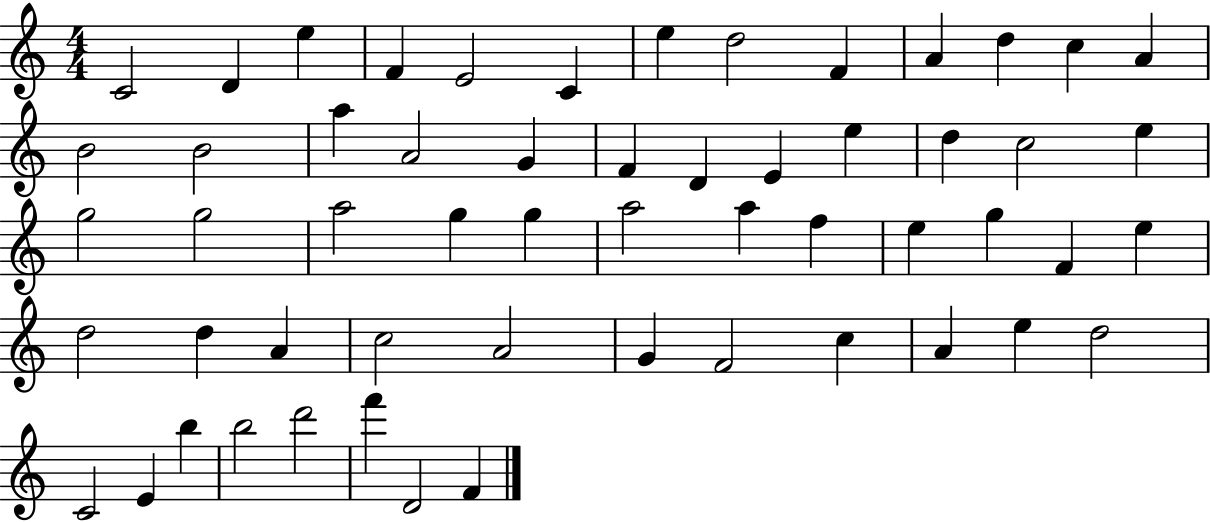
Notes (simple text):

C4/h D4/q E5/q F4/q E4/h C4/q E5/q D5/h F4/q A4/q D5/q C5/q A4/q B4/h B4/h A5/q A4/h G4/q F4/q D4/q E4/q E5/q D5/q C5/h E5/q G5/h G5/h A5/h G5/q G5/q A5/h A5/q F5/q E5/q G5/q F4/q E5/q D5/h D5/q A4/q C5/h A4/h G4/q F4/h C5/q A4/q E5/q D5/h C4/h E4/q B5/q B5/h D6/h F6/q D4/h F4/q